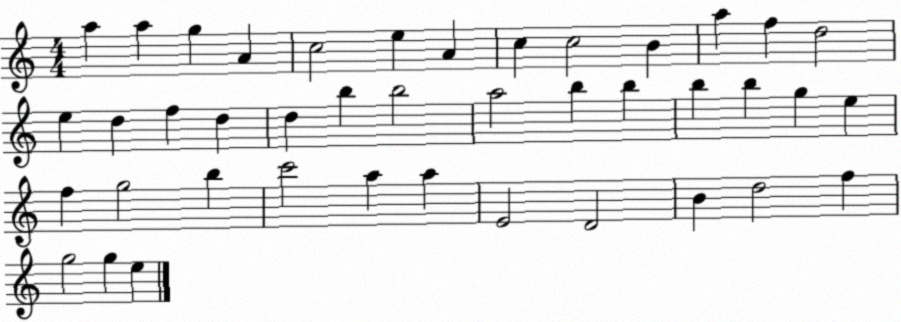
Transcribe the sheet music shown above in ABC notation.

X:1
T:
M:4/4
L:1/8
K:C
a2 a2 g2 A2 | c4 e2 A2 | c2 c4 B2 | a2 f2 d4 |
e2 d2 f2 d2 | d2 b2 b4 | a4 b2 b2 | b2 b2 g2 e2 |
f2 g4 b2 | c'4 a2 a2 | E4 D4 | B2 d4 f2 |
g4 g2 e2 |]